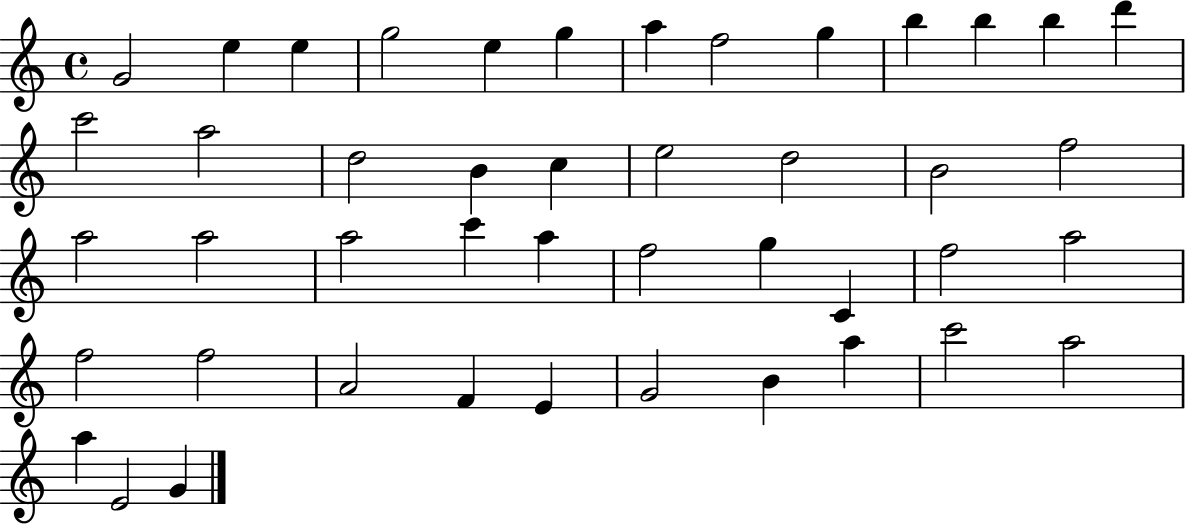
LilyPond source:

{
  \clef treble
  \time 4/4
  \defaultTimeSignature
  \key c \major
  g'2 e''4 e''4 | g''2 e''4 g''4 | a''4 f''2 g''4 | b''4 b''4 b''4 d'''4 | \break c'''2 a''2 | d''2 b'4 c''4 | e''2 d''2 | b'2 f''2 | \break a''2 a''2 | a''2 c'''4 a''4 | f''2 g''4 c'4 | f''2 a''2 | \break f''2 f''2 | a'2 f'4 e'4 | g'2 b'4 a''4 | c'''2 a''2 | \break a''4 e'2 g'4 | \bar "|."
}